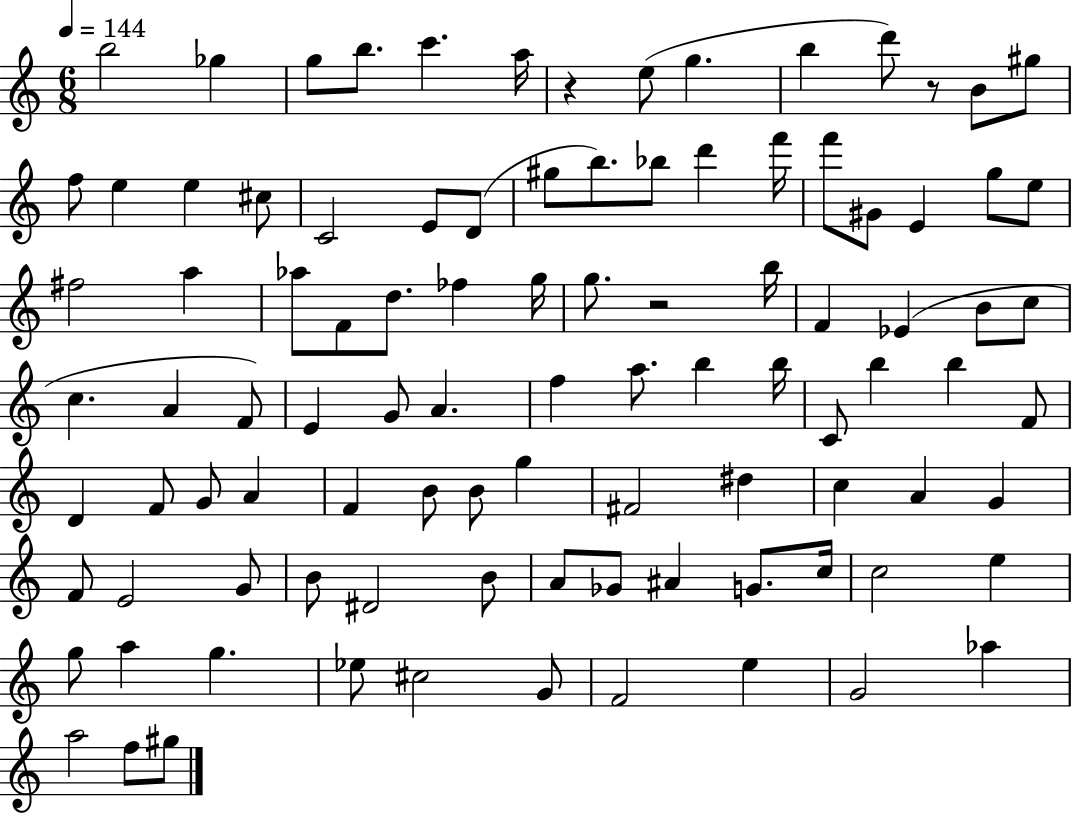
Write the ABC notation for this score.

X:1
T:
M:6/8
L:1/8
Q:1/4=144
K:C
b4 _g2 | g b3/2 c'3 a/2 | z2 (e g3 | b2 d') z B ^g |
f e2 e2 ^c | C4 E (D | ^g b3/2) _b d'2 f'/2 | f' ^G E2 =g e |
^f4 a2 | _a F d3/2 _f2 g/2 | g3/2 z4 b/2 | F2 (_E2 B c |
c3 A2 F) | E2 G A3 | f2 a3/2 b2 b/2 | C b2 b2 F |
D2 F G A2 | F2 B B g2 | ^F4 ^d2 | c2 A2 G2 |
F E4 G | B ^D4 B | A _G ^A2 =G3/2 c/2 | c4 e2 |
g a2 g3 | _e ^c4 G | F4 e2 | G4 _a2 |
a4 f ^g |]